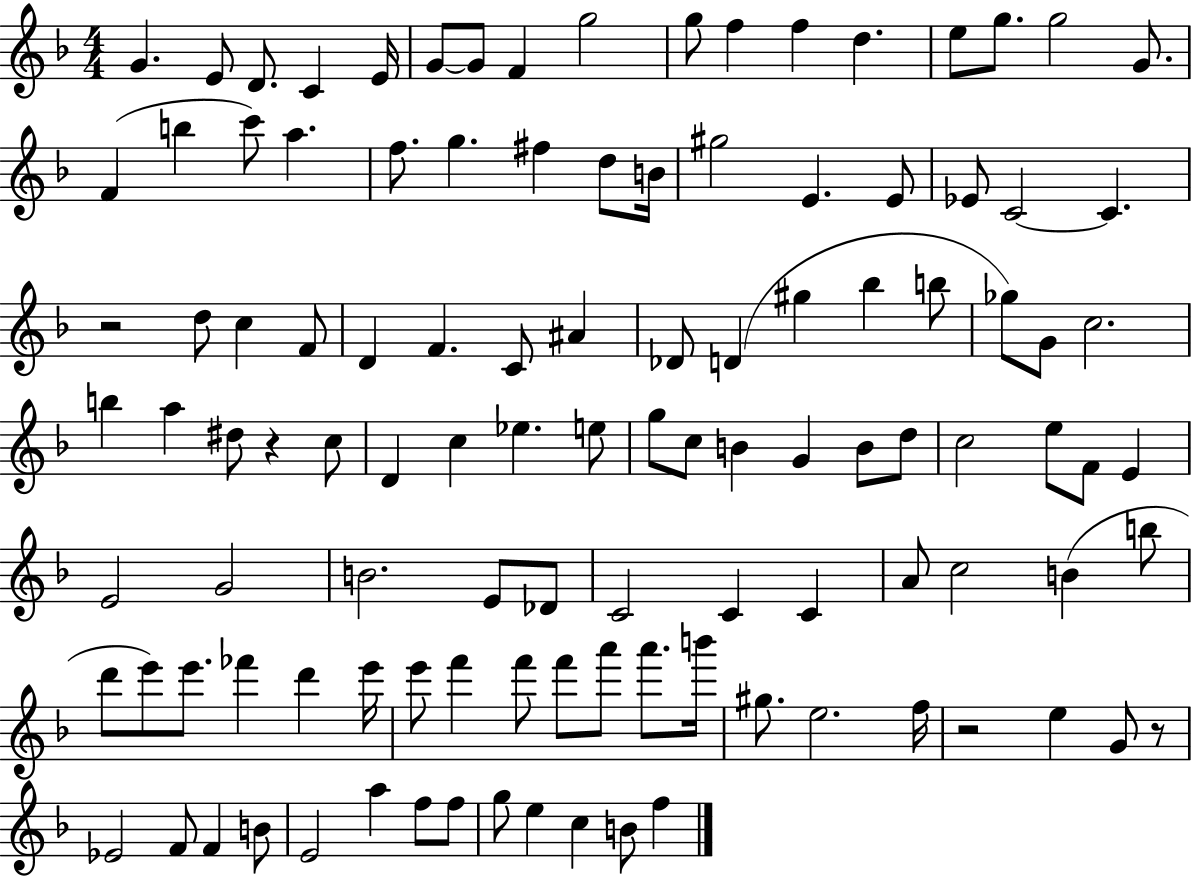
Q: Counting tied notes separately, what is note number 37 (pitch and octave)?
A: F4